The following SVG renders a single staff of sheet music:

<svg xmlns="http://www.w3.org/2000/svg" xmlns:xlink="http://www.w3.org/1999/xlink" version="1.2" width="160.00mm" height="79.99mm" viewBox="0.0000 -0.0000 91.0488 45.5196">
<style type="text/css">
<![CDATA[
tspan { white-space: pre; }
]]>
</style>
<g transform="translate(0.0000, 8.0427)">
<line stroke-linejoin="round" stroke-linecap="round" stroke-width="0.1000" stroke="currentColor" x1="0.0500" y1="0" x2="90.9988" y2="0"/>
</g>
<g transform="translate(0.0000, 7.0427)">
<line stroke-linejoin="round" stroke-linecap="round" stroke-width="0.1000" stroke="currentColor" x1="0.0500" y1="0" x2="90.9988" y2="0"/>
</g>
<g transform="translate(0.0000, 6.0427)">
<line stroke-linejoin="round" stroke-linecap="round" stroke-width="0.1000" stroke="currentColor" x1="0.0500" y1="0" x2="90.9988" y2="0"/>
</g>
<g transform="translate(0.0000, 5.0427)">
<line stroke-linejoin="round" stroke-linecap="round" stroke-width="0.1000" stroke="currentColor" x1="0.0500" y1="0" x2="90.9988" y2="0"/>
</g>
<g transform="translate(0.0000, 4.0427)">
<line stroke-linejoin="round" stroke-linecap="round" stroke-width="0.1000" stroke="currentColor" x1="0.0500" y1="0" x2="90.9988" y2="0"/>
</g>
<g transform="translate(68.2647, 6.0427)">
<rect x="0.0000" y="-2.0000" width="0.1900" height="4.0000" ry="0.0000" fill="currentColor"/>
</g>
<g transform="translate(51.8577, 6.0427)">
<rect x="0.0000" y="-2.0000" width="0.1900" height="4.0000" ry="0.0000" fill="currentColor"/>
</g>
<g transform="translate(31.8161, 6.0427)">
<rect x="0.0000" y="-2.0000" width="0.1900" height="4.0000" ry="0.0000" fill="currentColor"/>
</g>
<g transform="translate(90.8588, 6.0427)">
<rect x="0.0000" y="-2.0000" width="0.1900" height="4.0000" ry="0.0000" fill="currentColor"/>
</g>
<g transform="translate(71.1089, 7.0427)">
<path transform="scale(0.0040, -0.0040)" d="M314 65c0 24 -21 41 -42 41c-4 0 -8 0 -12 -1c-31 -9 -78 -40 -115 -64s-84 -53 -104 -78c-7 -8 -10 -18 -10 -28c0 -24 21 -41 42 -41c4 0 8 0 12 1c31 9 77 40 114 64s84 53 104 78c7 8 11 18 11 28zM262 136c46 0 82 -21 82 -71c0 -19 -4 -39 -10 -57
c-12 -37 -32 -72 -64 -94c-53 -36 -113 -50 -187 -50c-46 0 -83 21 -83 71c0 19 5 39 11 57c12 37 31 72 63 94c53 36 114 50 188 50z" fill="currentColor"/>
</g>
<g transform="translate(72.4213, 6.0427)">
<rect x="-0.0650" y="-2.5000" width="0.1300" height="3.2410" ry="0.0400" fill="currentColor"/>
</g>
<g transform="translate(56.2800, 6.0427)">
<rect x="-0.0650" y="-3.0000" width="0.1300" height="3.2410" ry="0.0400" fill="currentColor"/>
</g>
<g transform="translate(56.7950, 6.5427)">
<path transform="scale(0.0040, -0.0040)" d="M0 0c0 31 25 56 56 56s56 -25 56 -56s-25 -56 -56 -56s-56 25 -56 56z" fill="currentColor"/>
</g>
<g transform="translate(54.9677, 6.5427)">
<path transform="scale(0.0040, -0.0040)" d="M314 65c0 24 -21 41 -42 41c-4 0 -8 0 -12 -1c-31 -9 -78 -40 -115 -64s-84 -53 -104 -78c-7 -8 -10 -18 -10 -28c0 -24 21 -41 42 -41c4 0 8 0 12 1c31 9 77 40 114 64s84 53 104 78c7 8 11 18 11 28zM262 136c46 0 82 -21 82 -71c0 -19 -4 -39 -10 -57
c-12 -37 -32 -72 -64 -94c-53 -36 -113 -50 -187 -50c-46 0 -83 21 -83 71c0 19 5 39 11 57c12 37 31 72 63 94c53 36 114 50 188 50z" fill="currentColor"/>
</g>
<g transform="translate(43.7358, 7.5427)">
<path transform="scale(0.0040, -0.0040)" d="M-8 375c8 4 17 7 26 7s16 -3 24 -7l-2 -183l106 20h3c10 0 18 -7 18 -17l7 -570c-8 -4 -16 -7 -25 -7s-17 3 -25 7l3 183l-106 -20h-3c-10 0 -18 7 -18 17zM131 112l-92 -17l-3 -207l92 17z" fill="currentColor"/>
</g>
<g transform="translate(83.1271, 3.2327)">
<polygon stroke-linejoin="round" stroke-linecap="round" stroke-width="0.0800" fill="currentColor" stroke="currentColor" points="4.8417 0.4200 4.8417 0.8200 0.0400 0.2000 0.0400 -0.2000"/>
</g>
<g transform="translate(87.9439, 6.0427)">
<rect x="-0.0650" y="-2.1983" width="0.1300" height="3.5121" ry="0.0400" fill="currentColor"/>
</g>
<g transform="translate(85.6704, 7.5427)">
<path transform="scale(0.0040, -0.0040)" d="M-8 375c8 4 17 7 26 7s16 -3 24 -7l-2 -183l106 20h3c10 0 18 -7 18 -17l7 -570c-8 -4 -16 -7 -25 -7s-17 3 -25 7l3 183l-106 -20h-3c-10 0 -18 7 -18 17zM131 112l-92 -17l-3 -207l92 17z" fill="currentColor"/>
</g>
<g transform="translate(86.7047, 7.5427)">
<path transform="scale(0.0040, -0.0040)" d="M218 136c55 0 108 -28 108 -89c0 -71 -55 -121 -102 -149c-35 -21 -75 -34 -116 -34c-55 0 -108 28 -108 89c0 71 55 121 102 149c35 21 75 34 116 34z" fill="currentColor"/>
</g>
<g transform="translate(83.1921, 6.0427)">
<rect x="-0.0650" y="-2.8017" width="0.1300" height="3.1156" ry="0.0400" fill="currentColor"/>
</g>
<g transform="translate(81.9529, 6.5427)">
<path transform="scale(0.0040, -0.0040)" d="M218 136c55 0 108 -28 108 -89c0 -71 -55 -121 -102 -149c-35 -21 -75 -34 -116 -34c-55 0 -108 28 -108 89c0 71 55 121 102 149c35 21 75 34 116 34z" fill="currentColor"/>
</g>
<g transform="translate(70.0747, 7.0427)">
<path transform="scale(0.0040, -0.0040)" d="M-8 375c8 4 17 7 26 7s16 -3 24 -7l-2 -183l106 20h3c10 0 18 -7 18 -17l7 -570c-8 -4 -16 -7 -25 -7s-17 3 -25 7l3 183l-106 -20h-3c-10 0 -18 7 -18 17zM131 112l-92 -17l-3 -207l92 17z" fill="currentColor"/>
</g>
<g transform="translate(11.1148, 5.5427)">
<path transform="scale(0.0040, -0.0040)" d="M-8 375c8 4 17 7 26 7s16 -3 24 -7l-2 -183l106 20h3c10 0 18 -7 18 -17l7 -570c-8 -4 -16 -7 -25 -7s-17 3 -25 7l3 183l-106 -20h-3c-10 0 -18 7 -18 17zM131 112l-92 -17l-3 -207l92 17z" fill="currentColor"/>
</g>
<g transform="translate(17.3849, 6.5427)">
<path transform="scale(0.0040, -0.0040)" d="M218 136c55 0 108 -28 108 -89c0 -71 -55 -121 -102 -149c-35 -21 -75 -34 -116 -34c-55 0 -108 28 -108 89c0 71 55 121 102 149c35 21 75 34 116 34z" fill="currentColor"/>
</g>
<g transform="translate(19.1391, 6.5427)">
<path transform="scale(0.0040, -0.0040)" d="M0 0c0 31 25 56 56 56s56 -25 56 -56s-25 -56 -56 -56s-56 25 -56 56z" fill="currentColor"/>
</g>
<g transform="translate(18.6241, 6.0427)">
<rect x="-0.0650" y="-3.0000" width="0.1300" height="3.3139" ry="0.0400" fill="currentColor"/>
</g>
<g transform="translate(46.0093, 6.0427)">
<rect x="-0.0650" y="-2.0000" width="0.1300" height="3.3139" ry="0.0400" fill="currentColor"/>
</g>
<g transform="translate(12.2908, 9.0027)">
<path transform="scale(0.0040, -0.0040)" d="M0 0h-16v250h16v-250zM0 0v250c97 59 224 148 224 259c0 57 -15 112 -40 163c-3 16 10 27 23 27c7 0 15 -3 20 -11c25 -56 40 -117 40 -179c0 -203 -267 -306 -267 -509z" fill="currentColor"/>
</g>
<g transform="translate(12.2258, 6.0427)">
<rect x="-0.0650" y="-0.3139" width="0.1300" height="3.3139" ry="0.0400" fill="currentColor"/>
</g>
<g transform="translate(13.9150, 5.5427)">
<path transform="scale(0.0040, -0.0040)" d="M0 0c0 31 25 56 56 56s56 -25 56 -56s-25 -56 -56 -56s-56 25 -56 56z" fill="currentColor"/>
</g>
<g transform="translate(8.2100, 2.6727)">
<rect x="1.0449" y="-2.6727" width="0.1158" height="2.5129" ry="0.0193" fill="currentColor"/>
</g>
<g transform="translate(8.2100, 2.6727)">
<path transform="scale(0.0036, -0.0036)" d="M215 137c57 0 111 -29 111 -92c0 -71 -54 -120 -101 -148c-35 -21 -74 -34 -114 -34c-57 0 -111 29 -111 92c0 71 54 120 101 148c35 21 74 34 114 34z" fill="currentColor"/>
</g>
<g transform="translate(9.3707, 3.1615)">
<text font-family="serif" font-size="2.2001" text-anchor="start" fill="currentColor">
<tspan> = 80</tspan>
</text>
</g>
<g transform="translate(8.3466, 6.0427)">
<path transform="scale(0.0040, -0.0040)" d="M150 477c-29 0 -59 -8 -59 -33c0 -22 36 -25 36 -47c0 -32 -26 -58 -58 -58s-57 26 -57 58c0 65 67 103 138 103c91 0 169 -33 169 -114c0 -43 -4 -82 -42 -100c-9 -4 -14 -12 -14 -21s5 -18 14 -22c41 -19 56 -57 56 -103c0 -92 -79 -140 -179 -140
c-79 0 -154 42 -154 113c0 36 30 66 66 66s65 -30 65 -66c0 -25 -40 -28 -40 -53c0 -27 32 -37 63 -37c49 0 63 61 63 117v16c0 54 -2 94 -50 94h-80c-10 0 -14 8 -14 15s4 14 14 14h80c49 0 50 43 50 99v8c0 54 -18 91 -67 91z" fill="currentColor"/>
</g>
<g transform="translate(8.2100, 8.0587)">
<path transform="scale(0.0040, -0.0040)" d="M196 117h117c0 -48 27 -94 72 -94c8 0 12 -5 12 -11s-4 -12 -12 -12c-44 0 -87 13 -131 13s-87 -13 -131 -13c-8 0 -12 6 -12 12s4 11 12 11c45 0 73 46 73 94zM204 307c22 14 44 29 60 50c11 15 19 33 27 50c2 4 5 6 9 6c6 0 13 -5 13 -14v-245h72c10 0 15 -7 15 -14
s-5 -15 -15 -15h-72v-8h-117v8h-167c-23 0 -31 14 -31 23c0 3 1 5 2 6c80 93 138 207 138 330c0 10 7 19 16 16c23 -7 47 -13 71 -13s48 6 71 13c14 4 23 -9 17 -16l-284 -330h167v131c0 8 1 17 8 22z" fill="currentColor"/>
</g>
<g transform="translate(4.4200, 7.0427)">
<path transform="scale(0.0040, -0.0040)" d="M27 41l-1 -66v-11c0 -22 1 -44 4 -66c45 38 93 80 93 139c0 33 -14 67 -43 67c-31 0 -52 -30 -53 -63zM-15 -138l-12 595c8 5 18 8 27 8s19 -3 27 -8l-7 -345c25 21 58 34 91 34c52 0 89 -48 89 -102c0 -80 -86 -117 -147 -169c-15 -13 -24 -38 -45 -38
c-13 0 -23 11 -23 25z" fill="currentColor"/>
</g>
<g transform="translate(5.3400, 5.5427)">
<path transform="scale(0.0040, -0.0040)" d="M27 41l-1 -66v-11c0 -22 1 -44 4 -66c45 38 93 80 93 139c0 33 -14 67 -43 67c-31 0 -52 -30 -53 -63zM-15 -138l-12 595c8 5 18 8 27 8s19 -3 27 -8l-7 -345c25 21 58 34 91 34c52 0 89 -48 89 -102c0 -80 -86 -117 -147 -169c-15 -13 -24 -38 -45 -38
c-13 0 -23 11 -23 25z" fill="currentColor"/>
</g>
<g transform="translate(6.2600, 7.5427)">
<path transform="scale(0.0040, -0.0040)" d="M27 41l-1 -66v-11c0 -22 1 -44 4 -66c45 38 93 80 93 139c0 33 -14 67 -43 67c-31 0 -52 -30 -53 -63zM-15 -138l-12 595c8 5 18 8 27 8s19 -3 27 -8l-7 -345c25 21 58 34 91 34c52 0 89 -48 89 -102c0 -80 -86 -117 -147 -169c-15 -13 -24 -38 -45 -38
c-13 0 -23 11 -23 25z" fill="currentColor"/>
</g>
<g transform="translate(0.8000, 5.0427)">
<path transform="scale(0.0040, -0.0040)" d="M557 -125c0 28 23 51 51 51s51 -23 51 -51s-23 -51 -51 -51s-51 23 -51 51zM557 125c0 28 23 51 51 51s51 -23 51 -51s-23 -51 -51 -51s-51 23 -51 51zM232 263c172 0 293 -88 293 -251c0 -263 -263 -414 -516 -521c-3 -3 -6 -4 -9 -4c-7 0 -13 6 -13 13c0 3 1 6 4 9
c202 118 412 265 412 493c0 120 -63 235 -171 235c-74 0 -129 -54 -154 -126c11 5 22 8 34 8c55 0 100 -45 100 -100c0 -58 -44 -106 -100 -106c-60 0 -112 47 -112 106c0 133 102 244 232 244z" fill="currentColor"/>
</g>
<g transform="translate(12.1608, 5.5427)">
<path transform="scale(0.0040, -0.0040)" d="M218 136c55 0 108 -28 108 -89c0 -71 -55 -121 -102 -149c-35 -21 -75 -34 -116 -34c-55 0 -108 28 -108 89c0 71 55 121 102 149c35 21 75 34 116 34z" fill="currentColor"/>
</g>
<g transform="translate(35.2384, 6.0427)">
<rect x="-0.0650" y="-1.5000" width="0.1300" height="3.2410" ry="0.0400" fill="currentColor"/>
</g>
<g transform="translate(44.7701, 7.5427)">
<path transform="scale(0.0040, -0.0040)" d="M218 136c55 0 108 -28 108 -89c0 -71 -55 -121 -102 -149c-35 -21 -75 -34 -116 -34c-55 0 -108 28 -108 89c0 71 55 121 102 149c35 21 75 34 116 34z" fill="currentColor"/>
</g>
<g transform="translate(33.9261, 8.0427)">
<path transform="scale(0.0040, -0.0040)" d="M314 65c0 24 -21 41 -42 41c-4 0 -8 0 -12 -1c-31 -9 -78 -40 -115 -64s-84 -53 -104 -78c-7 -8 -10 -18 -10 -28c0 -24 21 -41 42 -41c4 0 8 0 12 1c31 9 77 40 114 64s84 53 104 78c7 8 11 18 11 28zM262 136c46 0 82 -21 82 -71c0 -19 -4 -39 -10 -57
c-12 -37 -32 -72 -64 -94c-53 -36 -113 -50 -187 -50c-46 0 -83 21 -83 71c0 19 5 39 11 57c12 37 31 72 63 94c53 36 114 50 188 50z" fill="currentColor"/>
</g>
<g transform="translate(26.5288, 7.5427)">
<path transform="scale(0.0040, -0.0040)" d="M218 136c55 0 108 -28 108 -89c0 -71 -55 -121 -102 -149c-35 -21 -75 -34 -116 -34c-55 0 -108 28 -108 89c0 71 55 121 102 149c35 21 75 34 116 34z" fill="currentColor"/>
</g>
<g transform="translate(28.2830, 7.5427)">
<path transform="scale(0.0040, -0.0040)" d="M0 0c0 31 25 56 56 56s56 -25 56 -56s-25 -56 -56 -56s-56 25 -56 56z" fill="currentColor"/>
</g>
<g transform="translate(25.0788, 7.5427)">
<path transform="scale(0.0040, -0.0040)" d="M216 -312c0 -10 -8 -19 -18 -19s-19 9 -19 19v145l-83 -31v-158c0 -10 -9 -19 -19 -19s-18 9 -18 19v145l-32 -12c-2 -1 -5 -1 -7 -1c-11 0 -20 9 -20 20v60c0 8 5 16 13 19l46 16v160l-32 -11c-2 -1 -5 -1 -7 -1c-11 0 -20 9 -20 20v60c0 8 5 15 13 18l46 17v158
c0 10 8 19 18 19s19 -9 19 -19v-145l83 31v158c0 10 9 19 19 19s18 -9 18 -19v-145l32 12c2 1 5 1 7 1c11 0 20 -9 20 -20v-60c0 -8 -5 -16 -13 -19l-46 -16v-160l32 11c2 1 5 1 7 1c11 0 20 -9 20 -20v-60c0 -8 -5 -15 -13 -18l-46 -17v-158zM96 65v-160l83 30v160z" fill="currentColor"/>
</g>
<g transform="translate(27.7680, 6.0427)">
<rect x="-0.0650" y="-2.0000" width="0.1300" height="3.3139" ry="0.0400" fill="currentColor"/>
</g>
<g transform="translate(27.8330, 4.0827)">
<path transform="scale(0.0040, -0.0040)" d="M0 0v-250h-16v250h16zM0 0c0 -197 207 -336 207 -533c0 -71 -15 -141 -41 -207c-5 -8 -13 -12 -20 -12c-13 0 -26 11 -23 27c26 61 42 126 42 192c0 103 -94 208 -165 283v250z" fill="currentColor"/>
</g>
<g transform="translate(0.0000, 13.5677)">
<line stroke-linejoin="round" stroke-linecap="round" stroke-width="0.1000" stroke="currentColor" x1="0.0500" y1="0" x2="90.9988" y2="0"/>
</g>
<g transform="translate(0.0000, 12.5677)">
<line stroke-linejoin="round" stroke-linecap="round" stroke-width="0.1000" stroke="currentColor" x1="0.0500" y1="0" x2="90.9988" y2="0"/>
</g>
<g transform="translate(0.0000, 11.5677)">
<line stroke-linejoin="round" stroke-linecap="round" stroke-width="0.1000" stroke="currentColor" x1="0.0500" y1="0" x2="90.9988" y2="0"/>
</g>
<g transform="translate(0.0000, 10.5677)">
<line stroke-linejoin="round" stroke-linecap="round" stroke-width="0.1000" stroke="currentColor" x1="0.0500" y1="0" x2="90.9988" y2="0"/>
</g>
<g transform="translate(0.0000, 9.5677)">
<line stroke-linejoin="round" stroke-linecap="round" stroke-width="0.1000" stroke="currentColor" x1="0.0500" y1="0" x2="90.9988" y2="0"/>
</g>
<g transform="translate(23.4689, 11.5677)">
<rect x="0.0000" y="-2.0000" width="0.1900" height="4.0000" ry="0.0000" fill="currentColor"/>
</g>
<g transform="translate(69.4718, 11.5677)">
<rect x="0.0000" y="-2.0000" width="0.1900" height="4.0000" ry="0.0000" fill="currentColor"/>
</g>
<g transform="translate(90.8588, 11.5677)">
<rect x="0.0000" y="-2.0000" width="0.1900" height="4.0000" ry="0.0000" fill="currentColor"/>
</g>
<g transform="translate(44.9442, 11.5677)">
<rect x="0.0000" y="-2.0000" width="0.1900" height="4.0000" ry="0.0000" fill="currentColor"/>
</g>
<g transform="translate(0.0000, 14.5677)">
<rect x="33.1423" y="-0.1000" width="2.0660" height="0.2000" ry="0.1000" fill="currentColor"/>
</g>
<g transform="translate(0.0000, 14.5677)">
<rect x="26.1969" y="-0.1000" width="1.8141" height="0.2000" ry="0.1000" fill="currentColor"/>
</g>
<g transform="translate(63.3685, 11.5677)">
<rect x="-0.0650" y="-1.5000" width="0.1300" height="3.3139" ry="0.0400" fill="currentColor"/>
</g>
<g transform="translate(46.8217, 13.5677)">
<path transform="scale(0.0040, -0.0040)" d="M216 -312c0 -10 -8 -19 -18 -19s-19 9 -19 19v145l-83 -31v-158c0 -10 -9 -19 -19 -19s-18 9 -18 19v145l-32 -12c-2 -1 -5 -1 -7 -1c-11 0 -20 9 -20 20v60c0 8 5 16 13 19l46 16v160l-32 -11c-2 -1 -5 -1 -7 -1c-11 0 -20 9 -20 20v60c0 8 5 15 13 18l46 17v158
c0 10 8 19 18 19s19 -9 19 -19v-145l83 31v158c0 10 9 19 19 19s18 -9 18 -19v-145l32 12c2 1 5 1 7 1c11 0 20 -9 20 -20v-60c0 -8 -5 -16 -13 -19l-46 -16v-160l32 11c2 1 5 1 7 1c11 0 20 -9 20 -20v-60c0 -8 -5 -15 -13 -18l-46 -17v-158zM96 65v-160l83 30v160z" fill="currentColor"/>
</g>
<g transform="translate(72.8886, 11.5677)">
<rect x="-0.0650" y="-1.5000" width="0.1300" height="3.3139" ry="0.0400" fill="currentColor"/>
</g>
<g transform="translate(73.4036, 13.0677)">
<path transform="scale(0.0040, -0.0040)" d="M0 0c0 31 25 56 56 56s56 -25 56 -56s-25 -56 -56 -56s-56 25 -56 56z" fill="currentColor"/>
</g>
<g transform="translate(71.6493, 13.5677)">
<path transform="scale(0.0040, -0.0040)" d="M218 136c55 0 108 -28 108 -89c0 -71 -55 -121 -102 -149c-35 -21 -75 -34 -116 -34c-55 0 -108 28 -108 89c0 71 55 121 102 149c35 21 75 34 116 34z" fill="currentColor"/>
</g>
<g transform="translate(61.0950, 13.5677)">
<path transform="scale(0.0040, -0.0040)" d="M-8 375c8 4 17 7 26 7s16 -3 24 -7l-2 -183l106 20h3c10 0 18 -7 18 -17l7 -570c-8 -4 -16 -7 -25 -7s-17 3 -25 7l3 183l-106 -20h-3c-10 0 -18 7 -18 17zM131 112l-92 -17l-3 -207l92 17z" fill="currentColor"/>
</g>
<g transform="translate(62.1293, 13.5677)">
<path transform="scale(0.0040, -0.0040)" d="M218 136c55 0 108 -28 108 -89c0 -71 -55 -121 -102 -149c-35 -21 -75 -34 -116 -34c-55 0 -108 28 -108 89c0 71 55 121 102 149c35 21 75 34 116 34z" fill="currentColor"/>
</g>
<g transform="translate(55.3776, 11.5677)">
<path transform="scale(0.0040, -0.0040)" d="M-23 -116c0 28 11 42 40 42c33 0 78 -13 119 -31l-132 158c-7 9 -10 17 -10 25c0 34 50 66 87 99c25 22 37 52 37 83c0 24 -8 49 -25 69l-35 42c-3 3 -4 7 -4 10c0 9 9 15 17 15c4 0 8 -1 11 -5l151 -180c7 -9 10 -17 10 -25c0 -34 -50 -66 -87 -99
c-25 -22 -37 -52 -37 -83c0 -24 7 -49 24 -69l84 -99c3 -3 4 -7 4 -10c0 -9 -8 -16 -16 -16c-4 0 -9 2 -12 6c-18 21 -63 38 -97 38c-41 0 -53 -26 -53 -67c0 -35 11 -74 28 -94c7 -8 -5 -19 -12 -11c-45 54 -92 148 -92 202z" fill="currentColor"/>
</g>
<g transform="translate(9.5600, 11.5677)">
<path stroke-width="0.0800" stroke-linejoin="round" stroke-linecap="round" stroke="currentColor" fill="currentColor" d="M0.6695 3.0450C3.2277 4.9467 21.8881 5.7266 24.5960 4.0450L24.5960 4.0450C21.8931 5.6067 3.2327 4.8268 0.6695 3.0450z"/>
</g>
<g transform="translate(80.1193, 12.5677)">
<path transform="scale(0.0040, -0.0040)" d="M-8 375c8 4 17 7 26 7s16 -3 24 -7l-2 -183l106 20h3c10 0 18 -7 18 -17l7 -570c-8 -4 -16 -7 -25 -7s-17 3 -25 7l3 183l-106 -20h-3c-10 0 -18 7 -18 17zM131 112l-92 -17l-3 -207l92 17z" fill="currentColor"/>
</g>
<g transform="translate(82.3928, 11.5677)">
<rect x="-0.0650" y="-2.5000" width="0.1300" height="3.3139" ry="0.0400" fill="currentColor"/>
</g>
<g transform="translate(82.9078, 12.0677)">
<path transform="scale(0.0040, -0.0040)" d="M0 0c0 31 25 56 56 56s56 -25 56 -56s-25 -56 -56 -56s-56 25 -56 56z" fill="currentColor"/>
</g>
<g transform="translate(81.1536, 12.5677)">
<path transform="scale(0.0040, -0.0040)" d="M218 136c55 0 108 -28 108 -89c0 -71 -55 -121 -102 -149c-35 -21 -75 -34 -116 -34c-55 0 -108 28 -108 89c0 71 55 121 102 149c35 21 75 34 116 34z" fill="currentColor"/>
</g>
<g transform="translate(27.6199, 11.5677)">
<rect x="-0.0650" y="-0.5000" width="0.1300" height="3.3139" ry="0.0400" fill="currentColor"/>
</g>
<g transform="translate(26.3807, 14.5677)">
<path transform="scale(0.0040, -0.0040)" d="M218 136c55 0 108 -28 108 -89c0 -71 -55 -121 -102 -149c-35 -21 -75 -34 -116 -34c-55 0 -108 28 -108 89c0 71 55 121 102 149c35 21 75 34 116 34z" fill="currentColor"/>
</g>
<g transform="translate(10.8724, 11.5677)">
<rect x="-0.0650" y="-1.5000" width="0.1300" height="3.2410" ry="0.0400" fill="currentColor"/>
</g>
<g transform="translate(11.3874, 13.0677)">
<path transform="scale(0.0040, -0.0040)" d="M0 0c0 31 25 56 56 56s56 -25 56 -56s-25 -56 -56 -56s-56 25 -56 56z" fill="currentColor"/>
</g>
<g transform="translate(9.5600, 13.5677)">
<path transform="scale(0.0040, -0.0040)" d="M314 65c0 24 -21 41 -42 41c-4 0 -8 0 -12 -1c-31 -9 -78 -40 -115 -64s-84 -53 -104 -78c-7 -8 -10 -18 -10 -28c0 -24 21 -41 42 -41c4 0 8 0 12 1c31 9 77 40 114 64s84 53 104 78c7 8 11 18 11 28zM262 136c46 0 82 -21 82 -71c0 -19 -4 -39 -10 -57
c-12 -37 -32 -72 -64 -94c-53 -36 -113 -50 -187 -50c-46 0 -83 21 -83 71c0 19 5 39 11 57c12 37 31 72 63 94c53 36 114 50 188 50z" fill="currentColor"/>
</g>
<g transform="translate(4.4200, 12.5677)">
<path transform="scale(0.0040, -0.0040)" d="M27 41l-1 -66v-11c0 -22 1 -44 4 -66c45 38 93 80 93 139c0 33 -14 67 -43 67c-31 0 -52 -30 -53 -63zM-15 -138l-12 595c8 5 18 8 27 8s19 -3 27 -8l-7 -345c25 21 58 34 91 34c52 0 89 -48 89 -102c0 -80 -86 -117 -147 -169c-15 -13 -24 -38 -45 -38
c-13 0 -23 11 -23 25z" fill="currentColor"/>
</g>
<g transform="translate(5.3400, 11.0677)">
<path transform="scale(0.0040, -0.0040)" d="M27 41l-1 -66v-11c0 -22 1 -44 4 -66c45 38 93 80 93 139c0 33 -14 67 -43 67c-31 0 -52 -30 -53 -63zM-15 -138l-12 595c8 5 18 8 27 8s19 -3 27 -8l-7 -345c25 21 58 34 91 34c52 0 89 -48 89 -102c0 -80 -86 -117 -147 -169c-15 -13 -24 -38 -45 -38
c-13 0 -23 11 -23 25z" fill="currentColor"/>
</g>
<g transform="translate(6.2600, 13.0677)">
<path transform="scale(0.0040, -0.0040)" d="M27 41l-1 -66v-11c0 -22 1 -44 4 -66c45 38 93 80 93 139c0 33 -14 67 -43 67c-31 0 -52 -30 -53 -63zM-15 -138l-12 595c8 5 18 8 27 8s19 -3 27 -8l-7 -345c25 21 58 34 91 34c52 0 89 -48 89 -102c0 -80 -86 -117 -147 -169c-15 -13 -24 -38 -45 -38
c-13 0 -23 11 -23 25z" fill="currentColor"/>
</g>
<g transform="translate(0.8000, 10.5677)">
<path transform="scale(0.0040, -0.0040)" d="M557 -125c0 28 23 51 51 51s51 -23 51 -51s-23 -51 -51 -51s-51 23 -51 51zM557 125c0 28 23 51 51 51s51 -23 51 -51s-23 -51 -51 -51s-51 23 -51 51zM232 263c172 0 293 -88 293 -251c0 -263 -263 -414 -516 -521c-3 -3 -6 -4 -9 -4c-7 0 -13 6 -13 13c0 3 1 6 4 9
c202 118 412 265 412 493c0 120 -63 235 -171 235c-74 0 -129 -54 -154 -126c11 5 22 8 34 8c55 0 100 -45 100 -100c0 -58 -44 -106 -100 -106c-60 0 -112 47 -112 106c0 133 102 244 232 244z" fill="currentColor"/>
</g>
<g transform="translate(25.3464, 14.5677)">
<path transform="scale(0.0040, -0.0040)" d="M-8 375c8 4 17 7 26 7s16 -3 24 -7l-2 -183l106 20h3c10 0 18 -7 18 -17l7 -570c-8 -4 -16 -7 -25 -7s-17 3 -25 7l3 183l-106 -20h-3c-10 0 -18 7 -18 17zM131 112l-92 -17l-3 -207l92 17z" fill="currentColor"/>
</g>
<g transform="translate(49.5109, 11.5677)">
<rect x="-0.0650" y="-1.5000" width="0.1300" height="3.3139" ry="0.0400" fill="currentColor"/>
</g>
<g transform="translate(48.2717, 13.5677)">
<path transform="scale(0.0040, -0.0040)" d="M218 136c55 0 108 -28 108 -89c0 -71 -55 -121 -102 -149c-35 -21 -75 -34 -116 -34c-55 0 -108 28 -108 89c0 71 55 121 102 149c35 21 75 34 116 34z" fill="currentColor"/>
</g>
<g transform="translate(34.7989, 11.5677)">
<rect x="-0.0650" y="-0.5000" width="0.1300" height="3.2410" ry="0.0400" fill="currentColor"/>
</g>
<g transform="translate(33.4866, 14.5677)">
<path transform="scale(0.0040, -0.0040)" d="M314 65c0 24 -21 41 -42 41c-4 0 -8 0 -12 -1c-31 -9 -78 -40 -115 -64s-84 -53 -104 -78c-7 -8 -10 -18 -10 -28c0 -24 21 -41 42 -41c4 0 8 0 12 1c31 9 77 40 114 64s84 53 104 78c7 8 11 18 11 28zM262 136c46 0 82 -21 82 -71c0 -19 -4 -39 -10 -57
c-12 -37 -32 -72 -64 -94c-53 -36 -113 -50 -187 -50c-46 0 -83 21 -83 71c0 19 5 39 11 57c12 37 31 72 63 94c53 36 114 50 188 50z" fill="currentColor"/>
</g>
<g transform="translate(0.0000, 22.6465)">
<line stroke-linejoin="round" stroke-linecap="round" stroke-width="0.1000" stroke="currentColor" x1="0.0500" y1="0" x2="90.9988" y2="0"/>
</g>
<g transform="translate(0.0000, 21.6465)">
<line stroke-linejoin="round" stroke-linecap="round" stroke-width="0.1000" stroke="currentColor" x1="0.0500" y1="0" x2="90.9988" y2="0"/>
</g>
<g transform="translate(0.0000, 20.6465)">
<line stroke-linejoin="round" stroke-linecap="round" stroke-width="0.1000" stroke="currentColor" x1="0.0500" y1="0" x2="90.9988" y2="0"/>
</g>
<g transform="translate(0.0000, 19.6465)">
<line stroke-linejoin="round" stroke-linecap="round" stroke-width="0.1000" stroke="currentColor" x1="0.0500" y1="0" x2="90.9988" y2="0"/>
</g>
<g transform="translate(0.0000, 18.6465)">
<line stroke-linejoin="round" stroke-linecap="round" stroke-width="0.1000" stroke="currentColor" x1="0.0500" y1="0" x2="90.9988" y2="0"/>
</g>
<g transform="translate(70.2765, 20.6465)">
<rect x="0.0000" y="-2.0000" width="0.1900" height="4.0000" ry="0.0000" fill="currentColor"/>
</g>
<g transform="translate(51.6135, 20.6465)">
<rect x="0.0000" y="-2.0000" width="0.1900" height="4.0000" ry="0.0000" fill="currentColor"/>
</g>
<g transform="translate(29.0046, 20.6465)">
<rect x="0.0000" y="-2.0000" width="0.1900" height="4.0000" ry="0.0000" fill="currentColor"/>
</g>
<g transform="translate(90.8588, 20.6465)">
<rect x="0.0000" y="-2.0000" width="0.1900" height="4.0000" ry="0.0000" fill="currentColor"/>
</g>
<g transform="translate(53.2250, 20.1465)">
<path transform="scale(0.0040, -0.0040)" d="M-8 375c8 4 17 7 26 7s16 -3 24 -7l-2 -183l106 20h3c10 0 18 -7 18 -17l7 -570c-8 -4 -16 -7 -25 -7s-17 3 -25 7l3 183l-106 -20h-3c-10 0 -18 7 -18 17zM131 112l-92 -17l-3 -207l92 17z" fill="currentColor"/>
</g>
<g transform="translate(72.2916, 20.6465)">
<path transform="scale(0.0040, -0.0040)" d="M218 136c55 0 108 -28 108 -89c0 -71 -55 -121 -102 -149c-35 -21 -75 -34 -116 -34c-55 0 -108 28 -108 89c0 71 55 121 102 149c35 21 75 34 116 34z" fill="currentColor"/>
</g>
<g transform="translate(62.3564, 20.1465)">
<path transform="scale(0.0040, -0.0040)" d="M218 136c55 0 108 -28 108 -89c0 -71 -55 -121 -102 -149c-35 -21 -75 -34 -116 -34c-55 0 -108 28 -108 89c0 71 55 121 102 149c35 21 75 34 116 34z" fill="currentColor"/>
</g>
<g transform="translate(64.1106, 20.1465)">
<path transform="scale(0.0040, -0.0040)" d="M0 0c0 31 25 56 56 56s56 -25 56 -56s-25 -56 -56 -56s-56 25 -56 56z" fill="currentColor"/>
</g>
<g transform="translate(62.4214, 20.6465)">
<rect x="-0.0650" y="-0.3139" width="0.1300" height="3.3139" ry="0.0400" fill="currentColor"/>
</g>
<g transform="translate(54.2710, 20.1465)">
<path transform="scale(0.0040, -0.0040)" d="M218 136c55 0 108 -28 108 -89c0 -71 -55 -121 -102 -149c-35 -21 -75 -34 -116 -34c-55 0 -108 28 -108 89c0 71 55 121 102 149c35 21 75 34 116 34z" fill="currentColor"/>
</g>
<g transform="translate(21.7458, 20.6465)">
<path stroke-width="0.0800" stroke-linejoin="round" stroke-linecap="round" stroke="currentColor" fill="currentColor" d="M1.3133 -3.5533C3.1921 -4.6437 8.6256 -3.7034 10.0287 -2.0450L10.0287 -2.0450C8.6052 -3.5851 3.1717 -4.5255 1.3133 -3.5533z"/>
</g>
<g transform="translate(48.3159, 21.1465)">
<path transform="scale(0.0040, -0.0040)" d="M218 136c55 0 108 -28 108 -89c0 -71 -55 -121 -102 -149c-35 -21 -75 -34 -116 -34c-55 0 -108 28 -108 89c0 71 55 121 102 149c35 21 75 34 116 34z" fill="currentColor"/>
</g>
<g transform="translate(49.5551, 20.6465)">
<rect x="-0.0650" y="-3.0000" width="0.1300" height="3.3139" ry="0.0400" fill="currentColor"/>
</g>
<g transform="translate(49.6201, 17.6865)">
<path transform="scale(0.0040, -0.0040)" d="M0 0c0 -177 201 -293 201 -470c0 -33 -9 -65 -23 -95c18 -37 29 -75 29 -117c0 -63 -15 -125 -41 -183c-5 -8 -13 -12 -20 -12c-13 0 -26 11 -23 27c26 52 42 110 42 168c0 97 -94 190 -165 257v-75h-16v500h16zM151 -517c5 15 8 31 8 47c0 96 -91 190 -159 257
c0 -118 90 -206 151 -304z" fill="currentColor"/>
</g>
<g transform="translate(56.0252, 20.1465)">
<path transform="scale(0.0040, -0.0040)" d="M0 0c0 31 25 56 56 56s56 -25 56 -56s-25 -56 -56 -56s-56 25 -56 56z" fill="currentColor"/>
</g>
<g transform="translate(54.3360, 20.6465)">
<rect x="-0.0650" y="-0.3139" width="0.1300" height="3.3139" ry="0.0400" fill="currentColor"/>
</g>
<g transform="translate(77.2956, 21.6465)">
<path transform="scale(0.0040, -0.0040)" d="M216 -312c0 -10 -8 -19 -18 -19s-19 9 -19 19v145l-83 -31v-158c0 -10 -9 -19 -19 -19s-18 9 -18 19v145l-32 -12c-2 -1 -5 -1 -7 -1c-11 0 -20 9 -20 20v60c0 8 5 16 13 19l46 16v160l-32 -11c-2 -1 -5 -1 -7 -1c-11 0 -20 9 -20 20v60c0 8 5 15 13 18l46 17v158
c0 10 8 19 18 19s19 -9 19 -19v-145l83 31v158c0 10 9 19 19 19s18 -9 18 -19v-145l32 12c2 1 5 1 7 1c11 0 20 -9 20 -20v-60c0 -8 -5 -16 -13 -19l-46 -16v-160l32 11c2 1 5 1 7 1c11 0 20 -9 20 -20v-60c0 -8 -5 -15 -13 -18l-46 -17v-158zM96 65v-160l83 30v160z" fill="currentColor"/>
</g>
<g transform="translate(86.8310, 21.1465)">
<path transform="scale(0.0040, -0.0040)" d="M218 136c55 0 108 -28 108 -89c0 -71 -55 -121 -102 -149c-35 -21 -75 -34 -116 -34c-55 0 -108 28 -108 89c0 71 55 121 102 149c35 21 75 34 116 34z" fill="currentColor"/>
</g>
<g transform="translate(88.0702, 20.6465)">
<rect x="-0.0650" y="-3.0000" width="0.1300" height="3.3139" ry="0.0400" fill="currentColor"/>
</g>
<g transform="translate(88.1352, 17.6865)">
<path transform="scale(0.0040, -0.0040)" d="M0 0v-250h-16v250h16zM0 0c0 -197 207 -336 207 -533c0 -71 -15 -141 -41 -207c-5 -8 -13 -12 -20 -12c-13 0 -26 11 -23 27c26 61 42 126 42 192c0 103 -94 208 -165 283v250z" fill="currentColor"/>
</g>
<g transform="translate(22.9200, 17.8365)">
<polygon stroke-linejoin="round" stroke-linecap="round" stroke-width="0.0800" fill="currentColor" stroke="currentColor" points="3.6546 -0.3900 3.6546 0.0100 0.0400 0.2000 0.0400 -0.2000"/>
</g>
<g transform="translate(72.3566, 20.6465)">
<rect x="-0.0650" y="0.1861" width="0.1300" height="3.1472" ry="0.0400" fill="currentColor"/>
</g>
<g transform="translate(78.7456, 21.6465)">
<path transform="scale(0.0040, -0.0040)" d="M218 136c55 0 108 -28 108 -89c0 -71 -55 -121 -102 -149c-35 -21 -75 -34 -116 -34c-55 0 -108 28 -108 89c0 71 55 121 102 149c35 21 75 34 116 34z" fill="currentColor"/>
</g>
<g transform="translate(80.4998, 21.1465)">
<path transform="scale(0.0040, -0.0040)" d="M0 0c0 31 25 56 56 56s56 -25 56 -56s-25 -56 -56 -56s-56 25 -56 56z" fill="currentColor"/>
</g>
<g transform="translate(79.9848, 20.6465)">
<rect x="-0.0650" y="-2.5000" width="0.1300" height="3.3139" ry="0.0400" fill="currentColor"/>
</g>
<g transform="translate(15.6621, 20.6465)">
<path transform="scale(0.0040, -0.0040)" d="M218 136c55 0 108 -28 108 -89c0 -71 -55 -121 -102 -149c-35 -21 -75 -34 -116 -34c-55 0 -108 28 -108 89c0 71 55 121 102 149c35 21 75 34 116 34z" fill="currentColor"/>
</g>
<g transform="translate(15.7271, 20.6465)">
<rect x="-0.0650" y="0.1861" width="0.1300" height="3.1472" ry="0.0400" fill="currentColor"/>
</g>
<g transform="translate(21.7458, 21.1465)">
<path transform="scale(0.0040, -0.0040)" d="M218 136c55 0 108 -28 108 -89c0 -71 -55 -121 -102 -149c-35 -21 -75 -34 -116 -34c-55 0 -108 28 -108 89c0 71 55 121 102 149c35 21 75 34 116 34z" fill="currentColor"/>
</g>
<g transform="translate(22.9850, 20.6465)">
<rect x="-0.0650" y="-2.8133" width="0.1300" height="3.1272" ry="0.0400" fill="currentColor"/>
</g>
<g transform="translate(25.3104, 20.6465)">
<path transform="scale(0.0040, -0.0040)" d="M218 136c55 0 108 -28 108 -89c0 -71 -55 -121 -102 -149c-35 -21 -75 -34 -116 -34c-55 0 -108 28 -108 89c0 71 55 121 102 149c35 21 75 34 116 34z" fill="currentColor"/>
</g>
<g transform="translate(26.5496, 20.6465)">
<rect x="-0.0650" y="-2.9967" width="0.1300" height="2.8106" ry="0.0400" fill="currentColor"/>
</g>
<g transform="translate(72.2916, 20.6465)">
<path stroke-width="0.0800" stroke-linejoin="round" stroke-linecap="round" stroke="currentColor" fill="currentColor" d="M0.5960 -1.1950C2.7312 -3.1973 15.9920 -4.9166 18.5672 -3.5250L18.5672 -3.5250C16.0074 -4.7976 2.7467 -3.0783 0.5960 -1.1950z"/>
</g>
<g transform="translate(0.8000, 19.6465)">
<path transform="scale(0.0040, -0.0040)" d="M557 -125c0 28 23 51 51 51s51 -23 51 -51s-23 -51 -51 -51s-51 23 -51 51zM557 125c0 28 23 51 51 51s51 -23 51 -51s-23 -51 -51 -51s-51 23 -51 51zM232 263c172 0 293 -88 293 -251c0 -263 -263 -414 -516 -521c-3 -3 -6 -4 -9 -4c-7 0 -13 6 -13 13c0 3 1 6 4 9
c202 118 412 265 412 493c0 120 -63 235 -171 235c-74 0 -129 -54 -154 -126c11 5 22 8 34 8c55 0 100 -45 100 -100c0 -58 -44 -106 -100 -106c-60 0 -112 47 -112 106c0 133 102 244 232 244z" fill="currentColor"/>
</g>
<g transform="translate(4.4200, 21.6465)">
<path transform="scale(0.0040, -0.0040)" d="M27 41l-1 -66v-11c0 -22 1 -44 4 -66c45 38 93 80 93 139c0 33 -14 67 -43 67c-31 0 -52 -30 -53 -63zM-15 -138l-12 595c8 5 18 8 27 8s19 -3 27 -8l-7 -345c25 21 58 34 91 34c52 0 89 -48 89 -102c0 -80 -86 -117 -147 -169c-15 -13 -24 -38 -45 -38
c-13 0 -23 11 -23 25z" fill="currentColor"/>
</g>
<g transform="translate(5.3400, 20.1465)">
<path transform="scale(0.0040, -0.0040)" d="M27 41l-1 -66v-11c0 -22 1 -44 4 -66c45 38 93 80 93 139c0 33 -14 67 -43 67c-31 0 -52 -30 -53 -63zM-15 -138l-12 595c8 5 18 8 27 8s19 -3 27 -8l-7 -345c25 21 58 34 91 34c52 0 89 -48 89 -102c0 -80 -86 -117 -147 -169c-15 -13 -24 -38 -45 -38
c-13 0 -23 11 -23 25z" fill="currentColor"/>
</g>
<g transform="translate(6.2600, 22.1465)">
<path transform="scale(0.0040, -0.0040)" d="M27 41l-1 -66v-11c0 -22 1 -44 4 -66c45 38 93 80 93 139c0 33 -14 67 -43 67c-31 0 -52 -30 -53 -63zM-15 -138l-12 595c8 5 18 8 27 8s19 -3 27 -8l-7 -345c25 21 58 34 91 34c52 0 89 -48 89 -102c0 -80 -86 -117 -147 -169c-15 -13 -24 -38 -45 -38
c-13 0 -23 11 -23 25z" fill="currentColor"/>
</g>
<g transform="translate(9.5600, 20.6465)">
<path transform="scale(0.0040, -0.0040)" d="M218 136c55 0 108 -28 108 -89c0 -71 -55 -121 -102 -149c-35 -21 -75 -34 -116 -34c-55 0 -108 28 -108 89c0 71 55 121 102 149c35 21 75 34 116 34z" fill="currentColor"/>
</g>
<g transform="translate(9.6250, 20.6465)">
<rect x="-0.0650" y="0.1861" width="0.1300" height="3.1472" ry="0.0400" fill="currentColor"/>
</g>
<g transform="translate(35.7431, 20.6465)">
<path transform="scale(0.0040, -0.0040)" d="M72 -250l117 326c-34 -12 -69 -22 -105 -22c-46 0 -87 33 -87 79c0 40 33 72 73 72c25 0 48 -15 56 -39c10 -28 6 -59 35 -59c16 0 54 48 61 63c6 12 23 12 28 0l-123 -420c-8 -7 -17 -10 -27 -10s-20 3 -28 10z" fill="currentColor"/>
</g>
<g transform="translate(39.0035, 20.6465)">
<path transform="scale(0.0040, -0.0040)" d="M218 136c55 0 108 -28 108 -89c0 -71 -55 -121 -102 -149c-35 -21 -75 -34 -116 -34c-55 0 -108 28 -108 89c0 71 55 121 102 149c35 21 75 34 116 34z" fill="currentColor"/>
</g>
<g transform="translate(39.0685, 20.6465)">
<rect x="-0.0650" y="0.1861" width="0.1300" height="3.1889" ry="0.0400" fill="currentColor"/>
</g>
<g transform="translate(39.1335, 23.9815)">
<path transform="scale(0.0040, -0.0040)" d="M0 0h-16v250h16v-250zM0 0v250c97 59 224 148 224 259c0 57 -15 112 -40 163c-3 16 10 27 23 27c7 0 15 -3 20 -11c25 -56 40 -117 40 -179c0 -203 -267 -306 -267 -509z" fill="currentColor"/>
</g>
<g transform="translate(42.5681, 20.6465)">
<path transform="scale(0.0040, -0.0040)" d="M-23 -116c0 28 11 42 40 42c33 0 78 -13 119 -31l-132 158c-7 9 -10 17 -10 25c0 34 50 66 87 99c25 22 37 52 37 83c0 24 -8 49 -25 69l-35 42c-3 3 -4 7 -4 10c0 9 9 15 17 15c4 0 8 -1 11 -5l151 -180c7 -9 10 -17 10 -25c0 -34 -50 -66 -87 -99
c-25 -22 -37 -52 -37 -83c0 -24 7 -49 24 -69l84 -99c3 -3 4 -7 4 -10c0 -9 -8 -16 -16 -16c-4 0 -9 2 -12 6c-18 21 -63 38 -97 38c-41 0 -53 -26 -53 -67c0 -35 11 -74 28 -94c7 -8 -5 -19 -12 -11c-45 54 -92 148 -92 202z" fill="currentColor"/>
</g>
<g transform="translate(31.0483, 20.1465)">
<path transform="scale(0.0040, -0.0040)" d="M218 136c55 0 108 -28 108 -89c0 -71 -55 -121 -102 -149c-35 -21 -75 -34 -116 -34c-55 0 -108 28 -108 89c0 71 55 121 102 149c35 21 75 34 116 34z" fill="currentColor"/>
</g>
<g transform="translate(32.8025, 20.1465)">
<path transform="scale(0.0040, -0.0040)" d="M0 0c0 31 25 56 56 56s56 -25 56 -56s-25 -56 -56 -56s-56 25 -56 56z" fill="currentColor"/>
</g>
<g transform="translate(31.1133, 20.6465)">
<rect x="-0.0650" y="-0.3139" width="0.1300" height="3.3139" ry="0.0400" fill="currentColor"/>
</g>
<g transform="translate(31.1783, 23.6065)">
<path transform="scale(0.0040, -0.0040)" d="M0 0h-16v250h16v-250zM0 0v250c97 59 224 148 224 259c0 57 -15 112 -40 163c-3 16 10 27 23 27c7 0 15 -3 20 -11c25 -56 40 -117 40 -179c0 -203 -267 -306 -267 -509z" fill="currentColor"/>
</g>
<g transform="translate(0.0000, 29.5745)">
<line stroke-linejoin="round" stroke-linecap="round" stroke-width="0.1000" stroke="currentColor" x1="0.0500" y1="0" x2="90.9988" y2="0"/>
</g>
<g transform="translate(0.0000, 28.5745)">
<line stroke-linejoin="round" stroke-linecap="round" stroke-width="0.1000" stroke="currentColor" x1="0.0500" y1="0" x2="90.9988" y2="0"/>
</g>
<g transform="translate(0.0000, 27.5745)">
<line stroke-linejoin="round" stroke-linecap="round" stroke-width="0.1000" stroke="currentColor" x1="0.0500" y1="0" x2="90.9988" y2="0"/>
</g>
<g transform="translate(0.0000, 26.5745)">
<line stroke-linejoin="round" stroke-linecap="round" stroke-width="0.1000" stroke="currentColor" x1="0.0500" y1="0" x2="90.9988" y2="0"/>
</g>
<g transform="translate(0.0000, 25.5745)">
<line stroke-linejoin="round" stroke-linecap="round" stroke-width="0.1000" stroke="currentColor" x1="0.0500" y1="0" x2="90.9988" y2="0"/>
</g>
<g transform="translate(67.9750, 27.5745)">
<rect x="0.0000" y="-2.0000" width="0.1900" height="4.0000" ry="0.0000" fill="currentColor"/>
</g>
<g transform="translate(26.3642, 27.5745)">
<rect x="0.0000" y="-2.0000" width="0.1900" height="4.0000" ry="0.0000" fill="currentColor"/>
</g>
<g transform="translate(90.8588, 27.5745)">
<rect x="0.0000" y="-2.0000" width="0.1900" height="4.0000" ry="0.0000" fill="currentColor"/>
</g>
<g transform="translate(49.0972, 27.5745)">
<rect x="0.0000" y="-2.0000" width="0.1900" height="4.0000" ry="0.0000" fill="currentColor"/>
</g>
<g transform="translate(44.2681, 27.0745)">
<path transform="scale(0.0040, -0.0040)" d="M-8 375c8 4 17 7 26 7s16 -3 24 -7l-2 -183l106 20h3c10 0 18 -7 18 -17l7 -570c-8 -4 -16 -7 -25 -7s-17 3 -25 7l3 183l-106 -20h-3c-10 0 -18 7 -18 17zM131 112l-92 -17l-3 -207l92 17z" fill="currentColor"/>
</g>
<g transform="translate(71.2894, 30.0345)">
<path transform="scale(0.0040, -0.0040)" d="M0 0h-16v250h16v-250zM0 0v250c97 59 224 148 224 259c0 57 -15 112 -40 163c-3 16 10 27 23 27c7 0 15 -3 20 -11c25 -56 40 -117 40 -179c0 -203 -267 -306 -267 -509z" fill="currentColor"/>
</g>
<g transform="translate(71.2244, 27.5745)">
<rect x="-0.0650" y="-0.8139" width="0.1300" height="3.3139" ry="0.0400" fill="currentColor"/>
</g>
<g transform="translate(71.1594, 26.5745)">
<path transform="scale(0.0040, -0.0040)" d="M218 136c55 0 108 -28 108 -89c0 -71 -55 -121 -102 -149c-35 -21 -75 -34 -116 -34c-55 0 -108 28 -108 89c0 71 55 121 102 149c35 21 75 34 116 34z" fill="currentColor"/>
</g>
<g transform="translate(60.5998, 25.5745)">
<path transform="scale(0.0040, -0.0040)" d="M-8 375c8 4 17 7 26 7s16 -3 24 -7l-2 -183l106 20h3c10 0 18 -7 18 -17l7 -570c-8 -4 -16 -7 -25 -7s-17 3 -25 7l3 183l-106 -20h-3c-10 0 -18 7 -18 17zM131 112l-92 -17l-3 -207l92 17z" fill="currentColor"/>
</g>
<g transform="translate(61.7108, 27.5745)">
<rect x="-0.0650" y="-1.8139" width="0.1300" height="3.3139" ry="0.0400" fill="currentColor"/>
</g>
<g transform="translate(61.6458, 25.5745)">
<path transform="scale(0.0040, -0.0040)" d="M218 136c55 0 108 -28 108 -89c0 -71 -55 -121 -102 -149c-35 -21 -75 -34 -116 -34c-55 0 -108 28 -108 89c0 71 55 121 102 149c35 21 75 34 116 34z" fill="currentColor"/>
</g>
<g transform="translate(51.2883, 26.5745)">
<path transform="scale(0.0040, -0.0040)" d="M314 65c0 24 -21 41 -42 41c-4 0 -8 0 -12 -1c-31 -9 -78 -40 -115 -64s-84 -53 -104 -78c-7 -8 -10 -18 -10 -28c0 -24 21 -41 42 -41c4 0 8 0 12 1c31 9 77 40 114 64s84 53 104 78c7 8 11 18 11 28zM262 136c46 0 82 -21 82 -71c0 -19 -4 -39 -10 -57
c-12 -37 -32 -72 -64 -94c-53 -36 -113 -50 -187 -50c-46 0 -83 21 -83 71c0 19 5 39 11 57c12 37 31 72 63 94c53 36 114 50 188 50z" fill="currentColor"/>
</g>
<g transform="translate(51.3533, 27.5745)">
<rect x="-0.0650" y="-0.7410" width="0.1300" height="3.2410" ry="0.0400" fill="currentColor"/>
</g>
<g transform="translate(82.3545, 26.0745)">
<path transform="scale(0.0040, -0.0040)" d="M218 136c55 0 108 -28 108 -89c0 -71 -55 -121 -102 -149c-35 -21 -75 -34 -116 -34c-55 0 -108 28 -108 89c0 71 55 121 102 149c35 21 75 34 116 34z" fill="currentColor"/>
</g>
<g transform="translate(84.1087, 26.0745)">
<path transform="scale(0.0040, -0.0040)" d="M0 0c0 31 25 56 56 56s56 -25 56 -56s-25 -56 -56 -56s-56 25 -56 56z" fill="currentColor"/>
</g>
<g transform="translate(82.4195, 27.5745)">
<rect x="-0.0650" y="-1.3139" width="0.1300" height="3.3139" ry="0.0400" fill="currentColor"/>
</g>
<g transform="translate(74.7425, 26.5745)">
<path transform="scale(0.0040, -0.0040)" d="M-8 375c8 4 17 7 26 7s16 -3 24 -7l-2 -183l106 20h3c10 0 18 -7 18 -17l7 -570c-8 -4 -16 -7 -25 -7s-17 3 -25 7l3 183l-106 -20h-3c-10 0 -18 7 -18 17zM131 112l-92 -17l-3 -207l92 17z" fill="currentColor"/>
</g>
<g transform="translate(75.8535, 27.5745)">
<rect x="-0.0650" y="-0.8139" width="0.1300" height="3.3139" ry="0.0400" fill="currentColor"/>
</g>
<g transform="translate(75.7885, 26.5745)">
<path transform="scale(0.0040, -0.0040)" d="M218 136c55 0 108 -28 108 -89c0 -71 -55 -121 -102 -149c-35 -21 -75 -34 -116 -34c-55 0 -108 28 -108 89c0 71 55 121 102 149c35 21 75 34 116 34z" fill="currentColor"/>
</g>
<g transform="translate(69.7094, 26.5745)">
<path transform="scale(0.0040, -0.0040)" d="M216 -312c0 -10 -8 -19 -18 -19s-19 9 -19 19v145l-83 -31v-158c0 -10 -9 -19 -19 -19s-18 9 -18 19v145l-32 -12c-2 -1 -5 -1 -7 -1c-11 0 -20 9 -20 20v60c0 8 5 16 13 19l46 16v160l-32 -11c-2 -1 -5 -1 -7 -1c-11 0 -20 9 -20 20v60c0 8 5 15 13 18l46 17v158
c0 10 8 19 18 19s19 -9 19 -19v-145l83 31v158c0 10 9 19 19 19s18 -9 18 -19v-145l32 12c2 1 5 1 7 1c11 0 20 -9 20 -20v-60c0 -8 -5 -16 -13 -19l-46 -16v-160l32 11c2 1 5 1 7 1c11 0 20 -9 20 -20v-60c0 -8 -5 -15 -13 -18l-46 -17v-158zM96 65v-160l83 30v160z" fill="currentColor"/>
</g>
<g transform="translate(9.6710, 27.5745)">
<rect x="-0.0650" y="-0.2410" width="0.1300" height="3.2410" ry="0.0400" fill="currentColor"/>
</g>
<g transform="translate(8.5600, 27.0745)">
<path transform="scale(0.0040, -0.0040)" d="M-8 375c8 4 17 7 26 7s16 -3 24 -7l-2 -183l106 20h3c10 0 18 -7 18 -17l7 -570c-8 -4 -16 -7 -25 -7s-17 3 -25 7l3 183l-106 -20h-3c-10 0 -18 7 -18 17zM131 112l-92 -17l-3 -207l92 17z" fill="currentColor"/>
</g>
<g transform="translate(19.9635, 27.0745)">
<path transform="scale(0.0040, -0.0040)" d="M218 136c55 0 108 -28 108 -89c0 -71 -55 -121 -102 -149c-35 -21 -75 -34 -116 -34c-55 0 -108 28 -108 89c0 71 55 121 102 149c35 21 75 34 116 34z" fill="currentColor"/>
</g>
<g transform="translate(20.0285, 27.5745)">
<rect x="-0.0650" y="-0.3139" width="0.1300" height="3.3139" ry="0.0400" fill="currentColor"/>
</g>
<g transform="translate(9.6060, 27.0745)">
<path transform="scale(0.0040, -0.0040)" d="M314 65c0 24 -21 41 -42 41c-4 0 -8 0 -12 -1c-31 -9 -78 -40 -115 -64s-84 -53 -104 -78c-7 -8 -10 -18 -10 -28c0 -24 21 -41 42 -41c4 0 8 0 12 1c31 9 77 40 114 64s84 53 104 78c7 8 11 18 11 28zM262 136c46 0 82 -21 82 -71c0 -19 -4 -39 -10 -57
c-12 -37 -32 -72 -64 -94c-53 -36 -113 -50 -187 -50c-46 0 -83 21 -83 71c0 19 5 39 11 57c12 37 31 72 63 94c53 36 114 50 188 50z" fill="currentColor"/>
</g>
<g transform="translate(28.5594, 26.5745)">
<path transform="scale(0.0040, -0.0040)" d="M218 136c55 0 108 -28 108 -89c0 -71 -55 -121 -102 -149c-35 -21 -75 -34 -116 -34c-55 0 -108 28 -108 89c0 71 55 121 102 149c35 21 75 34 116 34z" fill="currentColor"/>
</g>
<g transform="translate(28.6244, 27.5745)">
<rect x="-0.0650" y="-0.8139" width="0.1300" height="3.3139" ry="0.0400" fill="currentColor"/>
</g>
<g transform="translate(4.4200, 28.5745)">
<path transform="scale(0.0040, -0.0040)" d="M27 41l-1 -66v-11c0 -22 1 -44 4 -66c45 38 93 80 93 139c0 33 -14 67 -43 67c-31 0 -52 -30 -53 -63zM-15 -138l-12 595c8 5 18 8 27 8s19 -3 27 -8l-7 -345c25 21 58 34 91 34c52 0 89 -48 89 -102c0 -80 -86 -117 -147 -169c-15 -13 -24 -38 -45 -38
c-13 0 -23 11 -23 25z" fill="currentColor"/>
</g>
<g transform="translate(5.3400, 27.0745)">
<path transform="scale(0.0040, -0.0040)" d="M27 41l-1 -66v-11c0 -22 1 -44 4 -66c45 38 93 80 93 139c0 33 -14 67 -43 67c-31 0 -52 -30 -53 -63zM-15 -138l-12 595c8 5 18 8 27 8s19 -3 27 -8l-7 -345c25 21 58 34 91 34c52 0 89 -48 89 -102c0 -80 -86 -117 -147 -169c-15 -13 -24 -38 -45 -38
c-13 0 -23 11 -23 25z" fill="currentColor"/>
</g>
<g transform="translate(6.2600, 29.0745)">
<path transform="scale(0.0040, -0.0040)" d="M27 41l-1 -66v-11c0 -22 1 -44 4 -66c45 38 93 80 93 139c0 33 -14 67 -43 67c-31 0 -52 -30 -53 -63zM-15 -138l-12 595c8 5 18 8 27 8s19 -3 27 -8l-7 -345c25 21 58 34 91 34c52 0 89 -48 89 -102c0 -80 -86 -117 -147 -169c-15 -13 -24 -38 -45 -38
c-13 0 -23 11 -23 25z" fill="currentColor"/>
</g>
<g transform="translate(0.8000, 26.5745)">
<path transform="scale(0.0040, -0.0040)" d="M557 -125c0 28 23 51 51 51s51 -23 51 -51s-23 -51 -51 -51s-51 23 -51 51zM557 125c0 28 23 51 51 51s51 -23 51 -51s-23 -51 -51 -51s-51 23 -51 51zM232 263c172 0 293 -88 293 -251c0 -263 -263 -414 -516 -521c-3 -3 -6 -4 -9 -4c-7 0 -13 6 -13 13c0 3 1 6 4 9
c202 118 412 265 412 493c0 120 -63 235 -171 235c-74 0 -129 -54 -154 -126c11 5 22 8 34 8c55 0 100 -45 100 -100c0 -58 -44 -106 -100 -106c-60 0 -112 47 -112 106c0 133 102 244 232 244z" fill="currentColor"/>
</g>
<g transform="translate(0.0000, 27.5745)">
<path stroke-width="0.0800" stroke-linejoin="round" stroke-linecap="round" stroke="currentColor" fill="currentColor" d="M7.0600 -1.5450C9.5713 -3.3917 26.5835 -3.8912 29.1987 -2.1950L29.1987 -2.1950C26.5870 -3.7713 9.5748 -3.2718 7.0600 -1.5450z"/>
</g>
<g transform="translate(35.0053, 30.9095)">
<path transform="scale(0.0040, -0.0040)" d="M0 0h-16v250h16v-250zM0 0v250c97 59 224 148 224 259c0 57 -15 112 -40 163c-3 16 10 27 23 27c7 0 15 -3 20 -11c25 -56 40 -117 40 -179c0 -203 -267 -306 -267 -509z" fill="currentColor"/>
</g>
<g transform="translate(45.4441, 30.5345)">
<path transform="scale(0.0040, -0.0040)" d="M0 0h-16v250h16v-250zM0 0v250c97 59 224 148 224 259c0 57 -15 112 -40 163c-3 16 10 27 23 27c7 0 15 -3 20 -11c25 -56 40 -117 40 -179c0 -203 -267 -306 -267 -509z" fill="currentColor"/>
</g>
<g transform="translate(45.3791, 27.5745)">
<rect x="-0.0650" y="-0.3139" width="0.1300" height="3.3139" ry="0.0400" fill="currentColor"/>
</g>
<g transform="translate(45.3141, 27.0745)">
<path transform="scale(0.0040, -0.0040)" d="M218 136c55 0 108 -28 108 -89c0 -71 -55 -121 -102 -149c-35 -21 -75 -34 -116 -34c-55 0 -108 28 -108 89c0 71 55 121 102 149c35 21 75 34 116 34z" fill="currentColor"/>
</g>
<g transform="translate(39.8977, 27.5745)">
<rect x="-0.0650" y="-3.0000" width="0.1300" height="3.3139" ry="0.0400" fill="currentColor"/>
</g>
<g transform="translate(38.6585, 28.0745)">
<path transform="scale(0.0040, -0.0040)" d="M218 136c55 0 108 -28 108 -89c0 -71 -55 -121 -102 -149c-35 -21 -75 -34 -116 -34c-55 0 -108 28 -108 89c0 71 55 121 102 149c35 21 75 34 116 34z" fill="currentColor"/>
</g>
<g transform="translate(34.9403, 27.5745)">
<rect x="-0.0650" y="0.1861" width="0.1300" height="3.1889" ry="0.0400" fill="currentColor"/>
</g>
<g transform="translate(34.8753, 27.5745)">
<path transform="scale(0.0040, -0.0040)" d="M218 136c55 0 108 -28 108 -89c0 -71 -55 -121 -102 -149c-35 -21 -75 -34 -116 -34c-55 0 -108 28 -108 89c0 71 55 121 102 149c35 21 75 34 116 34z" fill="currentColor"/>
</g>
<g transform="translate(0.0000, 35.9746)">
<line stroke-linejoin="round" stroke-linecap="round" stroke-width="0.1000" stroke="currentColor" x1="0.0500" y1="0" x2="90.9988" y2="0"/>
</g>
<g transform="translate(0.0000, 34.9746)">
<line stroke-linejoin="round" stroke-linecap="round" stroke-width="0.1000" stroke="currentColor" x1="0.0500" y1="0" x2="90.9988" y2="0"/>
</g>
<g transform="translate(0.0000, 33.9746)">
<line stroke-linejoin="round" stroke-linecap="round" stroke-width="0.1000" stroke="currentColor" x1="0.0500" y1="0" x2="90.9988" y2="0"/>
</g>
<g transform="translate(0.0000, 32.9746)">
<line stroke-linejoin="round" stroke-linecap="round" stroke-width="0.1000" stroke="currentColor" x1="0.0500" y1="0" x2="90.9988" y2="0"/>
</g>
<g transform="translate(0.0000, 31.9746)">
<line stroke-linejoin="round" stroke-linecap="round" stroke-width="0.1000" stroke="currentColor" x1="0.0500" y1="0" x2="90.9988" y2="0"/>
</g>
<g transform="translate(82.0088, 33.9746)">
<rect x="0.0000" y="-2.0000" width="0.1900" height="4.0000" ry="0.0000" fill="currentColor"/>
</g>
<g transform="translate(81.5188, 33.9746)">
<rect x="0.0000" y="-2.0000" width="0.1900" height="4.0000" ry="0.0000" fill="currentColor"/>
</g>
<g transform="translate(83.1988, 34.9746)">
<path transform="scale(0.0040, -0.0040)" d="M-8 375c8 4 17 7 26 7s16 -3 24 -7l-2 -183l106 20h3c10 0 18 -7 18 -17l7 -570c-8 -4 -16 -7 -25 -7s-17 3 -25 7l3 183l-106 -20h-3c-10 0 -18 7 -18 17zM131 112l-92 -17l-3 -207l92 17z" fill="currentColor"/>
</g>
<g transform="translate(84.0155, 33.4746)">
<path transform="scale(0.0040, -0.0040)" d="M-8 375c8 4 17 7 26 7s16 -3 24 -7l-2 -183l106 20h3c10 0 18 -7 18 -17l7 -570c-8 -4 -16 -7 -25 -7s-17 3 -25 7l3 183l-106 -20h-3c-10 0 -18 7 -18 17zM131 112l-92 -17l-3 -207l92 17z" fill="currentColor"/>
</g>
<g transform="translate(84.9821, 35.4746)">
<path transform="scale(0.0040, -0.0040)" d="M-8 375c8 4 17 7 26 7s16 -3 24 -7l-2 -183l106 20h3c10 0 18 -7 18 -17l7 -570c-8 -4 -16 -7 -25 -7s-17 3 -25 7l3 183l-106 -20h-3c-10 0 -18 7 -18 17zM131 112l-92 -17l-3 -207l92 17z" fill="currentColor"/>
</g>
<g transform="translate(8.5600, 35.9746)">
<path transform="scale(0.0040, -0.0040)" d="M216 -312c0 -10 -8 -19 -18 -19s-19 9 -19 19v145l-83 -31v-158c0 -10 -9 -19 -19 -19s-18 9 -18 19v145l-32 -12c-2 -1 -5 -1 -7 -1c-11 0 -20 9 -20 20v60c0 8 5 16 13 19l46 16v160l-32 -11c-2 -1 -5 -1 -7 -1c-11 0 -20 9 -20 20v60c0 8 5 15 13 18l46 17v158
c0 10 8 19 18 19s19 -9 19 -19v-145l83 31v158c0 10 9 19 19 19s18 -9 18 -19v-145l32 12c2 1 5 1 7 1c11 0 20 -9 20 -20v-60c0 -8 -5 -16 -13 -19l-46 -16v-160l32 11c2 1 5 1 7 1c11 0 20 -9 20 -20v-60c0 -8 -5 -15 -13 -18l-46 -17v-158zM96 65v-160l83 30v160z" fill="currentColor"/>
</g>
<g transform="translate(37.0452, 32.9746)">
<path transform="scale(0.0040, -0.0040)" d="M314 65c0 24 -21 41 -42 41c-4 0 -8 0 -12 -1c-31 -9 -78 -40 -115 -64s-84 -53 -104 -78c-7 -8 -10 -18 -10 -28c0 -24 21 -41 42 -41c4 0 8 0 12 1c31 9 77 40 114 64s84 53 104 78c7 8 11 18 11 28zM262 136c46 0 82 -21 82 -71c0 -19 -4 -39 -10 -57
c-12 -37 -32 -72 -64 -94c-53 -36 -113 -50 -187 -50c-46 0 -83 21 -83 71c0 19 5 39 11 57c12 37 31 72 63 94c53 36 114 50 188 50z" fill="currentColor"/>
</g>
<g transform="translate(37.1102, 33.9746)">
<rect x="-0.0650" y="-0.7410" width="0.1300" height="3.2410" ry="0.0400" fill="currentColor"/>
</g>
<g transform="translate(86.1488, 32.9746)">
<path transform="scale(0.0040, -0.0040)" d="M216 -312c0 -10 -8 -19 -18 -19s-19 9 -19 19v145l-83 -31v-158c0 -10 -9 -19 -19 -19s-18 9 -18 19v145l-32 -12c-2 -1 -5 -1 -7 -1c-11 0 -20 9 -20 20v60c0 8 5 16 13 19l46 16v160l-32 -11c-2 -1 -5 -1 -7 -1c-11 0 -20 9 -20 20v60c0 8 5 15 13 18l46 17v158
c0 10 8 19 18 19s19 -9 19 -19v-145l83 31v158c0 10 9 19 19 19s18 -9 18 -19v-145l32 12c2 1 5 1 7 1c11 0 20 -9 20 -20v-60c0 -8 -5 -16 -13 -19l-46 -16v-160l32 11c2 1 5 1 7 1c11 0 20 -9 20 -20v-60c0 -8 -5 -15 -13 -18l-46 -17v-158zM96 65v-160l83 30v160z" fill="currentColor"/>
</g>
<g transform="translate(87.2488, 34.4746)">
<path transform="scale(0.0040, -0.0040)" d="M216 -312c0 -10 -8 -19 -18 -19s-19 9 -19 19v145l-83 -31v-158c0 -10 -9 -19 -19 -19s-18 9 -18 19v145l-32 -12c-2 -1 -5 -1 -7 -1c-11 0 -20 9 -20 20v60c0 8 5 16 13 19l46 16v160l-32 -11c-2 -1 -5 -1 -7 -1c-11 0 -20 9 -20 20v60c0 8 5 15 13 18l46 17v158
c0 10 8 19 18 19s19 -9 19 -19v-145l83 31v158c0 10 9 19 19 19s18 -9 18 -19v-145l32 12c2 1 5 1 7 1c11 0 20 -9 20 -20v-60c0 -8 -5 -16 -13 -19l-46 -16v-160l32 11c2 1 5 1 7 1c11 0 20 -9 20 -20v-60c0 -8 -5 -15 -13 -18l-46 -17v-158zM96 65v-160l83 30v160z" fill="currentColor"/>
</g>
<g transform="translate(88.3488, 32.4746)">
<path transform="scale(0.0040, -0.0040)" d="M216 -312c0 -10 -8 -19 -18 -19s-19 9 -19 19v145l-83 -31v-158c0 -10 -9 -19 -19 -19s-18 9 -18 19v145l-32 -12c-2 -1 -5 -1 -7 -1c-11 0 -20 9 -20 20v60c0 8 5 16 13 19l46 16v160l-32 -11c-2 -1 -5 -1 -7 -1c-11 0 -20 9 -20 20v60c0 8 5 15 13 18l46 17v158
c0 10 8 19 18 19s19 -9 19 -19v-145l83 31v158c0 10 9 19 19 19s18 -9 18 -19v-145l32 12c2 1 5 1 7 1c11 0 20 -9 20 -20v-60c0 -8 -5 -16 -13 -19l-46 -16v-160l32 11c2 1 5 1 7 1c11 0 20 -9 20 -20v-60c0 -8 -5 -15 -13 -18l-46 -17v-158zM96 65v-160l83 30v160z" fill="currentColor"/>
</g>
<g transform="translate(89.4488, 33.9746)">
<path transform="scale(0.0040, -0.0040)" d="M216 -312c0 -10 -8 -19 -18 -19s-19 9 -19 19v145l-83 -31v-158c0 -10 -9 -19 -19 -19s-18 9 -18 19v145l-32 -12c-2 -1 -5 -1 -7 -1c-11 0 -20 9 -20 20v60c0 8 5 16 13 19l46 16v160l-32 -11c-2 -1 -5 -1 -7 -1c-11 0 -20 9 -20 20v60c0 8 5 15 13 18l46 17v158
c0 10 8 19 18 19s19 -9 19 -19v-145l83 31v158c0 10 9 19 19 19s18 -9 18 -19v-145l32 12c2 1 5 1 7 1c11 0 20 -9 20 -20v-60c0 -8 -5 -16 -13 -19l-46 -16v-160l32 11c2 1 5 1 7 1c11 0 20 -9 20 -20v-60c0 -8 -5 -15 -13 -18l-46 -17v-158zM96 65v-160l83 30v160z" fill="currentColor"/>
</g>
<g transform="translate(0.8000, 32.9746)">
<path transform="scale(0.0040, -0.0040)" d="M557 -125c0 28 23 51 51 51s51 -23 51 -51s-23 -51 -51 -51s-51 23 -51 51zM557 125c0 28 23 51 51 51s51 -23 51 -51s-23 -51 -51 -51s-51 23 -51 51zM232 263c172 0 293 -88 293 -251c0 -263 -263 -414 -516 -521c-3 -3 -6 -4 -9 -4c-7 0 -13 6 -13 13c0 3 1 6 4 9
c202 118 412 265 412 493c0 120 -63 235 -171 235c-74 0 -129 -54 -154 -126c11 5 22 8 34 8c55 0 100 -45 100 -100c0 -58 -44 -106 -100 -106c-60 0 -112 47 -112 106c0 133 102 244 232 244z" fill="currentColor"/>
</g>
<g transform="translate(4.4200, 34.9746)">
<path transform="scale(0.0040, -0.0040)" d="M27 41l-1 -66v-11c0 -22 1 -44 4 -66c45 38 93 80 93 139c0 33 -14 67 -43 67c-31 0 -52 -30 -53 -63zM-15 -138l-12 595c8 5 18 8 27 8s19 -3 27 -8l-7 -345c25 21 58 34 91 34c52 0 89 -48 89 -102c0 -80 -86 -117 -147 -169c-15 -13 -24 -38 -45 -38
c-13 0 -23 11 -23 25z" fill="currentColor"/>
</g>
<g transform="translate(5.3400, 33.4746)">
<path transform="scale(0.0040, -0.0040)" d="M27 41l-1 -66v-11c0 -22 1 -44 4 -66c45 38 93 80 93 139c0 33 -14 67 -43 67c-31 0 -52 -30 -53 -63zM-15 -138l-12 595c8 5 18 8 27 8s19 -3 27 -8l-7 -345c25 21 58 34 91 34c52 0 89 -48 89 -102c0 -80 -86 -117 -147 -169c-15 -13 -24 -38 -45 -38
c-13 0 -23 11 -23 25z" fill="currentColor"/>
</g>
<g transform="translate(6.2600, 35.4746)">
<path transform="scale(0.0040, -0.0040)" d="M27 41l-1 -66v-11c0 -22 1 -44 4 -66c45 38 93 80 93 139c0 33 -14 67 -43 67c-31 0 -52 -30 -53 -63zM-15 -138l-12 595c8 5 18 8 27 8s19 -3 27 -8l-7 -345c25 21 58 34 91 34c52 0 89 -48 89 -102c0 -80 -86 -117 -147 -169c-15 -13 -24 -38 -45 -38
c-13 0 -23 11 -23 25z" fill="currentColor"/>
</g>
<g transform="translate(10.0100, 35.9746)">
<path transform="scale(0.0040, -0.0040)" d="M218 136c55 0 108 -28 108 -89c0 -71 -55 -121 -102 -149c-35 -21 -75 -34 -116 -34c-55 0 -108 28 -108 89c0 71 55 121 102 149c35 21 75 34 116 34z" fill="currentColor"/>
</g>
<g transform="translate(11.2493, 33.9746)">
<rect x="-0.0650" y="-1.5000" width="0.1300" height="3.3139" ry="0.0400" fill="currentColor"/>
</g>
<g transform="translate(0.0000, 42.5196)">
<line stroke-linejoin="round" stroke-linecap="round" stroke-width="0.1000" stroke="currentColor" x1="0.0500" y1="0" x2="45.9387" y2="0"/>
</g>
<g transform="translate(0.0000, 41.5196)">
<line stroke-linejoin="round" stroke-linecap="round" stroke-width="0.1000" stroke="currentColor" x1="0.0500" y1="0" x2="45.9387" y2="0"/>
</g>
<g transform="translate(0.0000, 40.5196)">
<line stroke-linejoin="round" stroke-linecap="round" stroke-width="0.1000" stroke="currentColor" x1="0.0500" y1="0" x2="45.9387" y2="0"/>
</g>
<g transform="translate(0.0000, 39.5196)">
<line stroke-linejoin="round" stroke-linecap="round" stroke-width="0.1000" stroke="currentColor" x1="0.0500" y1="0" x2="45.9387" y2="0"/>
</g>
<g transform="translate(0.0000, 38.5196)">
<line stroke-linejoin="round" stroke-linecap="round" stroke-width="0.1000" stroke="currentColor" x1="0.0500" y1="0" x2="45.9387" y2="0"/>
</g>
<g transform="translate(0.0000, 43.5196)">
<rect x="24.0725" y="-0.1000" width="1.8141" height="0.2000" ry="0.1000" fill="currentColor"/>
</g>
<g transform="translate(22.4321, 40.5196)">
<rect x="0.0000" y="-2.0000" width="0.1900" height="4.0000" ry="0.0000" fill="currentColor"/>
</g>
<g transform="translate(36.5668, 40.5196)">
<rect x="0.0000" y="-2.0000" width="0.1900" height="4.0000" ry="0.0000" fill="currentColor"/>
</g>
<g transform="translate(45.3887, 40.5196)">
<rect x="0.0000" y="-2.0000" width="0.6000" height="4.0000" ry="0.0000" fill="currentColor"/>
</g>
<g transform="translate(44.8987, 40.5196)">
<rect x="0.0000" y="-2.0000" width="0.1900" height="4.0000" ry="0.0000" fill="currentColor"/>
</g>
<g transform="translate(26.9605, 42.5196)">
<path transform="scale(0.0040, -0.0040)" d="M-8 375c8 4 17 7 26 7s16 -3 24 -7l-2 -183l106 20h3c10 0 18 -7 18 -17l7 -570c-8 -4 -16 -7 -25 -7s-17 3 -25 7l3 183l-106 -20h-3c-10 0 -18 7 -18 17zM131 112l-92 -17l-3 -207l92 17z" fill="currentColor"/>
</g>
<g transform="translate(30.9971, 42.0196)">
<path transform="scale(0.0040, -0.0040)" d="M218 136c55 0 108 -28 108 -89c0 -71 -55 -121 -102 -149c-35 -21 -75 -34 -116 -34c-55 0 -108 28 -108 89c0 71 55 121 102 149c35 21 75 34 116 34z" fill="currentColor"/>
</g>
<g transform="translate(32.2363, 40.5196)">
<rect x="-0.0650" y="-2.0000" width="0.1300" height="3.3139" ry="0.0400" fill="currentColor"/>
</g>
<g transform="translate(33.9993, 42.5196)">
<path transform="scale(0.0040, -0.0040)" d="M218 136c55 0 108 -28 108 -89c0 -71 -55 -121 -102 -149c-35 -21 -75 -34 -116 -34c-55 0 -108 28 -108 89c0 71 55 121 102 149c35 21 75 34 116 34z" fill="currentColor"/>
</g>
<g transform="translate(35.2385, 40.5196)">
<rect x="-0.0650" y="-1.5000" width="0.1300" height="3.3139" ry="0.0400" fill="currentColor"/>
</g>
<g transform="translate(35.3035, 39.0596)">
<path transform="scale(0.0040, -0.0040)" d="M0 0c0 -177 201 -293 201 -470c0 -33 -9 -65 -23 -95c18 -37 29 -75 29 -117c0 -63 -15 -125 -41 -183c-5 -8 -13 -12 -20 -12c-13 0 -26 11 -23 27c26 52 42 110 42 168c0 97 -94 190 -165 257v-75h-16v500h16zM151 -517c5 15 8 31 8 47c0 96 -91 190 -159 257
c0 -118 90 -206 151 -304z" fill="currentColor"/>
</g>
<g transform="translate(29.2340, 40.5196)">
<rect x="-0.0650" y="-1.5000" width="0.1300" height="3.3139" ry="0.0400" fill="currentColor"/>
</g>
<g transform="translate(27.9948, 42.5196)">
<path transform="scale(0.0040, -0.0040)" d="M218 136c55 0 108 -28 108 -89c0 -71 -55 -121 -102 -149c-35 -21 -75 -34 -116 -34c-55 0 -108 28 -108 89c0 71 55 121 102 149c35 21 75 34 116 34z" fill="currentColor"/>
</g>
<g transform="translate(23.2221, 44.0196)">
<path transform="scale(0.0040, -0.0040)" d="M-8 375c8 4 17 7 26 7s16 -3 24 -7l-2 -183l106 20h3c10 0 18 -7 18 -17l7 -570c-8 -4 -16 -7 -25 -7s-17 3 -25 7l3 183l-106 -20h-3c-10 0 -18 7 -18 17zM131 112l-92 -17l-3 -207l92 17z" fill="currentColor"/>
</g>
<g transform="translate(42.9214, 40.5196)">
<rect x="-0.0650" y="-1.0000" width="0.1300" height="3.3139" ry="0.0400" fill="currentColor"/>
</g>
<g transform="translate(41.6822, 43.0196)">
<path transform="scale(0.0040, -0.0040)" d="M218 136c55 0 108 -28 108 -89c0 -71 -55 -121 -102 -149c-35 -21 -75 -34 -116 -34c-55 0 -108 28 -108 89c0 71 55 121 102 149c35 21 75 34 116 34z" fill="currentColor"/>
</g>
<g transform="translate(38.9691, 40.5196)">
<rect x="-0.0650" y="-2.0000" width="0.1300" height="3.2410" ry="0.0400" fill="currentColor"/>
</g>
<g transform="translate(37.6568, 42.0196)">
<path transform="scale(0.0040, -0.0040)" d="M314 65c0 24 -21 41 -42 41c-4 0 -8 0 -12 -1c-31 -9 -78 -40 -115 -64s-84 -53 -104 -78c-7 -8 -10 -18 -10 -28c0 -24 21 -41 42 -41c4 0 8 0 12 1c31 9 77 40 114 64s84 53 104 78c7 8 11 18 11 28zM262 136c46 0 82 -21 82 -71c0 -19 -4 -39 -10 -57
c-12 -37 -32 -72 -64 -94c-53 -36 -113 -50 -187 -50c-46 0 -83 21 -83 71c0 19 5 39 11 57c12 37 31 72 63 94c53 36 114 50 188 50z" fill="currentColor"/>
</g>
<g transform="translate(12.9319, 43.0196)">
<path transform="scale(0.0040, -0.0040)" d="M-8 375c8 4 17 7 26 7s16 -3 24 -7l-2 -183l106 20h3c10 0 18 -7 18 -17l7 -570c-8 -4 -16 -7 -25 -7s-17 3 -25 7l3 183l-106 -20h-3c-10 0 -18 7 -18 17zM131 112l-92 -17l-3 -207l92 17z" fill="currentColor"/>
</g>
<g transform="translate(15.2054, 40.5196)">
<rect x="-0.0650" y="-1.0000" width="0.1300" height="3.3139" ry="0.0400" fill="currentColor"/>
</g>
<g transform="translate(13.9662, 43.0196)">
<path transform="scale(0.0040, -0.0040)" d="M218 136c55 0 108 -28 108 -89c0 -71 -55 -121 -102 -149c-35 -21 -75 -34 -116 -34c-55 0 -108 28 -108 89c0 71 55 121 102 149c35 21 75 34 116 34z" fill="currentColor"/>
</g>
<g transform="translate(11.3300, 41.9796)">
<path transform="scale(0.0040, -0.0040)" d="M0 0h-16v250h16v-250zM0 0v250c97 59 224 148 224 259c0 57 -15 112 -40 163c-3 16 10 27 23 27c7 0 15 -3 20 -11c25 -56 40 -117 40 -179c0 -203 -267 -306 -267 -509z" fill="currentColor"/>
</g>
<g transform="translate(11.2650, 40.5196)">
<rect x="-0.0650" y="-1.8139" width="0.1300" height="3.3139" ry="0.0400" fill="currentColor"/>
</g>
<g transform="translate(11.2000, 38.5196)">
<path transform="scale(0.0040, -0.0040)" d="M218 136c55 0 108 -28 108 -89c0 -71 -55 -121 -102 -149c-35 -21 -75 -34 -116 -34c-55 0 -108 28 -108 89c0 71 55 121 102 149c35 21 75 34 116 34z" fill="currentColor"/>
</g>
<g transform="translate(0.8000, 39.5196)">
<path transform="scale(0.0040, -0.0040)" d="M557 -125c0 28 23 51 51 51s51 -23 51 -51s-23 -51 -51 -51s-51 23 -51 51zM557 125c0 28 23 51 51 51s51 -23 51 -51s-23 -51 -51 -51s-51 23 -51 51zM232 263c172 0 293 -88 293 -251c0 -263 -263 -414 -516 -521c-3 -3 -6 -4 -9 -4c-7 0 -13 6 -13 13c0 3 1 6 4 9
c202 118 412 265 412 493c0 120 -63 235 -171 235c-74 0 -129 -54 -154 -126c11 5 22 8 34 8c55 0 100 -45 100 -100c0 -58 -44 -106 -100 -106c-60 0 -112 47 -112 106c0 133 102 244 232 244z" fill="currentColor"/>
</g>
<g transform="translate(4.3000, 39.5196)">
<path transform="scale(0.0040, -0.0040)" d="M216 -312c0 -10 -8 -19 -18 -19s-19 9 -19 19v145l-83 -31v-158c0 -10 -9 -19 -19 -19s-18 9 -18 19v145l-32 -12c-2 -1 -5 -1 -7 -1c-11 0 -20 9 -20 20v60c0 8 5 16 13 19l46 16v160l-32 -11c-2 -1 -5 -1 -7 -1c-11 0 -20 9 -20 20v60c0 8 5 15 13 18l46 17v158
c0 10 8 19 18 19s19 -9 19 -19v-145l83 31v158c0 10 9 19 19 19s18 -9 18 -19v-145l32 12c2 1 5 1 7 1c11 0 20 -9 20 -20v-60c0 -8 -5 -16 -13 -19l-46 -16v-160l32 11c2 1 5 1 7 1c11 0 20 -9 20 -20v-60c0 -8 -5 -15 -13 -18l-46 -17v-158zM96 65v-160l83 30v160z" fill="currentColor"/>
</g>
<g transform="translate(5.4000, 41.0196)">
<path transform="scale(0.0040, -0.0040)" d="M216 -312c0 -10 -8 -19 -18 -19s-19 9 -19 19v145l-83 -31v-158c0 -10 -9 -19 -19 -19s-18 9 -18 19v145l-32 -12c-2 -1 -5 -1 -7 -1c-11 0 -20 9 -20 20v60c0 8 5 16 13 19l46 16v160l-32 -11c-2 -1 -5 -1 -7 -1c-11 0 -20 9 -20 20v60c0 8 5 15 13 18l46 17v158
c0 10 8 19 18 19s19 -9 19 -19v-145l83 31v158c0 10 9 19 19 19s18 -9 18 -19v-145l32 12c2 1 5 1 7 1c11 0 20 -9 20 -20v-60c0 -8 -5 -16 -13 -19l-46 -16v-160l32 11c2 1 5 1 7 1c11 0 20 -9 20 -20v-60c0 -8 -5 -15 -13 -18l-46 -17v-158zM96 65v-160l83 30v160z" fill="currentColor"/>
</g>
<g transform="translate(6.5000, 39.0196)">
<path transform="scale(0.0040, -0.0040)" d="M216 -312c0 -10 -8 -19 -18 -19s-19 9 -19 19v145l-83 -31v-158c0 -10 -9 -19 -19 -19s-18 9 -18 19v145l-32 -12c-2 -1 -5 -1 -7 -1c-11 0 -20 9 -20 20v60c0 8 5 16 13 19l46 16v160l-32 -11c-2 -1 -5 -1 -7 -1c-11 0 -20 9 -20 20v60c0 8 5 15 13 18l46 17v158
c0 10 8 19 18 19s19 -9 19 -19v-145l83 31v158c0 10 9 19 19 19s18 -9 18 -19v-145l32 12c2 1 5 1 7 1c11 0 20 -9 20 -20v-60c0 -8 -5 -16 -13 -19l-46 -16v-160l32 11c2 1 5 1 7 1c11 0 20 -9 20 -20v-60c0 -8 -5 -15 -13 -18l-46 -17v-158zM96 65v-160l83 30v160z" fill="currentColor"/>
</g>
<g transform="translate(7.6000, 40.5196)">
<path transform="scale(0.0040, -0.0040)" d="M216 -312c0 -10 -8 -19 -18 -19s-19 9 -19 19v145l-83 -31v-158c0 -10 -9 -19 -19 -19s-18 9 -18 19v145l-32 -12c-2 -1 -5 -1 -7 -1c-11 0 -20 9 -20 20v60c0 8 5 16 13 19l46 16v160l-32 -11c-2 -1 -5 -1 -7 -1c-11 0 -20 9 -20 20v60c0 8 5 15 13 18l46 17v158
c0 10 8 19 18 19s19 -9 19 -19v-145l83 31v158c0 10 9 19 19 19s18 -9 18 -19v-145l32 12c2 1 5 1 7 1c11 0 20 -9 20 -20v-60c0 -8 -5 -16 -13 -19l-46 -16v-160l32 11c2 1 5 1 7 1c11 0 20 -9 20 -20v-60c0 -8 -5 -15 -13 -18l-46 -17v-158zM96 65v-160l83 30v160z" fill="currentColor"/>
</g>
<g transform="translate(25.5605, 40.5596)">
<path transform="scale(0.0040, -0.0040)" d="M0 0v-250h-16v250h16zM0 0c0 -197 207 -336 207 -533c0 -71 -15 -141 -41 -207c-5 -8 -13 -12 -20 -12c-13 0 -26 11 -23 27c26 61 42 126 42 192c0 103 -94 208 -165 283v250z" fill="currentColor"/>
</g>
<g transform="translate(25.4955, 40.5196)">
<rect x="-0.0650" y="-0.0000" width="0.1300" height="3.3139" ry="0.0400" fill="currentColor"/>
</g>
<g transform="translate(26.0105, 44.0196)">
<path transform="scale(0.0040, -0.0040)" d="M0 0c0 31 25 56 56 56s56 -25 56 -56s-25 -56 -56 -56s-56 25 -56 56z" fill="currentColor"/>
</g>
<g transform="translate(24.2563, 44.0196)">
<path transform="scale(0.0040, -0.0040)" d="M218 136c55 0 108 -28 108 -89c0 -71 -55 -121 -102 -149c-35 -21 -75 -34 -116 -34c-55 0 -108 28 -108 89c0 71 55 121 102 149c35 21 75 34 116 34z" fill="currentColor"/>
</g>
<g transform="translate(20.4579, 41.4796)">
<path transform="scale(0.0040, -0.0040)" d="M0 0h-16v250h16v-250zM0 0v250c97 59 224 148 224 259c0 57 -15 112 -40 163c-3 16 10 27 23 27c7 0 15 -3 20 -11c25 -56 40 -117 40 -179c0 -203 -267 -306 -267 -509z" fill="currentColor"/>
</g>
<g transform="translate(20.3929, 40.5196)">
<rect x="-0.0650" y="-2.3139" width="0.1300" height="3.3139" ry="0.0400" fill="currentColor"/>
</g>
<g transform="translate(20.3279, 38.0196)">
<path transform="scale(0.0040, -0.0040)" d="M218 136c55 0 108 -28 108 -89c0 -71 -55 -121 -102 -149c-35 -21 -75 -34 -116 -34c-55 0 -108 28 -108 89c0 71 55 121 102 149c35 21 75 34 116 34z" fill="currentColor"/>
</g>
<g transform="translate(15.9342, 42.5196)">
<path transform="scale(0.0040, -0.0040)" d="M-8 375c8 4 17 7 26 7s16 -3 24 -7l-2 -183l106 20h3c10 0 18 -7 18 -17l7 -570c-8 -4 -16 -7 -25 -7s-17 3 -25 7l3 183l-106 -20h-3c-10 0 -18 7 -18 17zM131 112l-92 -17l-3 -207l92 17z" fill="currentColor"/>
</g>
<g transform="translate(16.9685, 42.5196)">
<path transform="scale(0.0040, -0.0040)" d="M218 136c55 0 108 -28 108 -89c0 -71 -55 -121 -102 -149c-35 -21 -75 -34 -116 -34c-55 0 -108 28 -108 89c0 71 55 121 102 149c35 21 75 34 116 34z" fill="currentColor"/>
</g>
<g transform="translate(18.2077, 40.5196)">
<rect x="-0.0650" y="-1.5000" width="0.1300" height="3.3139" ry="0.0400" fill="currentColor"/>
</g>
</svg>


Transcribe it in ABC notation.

X:1
T:
M:3/4
L:1/8
Q:1/4=80
K:Eb clef=bass
=E,3/2 C,3 ^A,,3/2 | G,,4 =A,,2 | C,6 | =B,,4 C, =A,, |
(G,,6 | =E,,2 =E,,4) | ^G,,2 z2 =G,,2 | G,,3 =B,,3 |
D,2 D,2 (C, D, | E,3/2) z D, z2 C,/2 | =E,3 =E,3 | (D,2 ^B,,3 C, |
=E,4 =E,2 | F,2) D, C,2 =E, | F,4 =A,2 | ^F, =F,2 G,3 |
^G,,2 F,4 ||
K:E clef=bass
A, =F,,2 =G,,2 B, | =D,,3/2 =G,,2 A,,2 =G,,/2 | A,,4 F,,2 |]